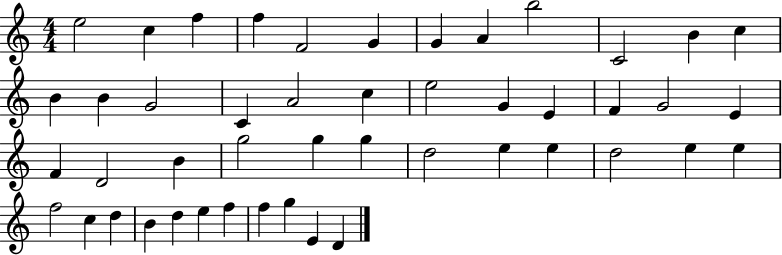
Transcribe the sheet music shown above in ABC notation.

X:1
T:
M:4/4
L:1/8
K:C
e4 c2 f2 | f2 F4 G2 | G2 A2 b4 | C4 B2 c2 |
B2 B2 G4 | C2 A4 c2 | e4 G2 E2 | F2 G4 E2 |
F2 D4 B2 | g4 g2 g2 | d4 e2 e2 | d4 e2 e2 |
f4 c2 d2 | B2 d2 e2 f2 | f2 g2 E2 D2 |]